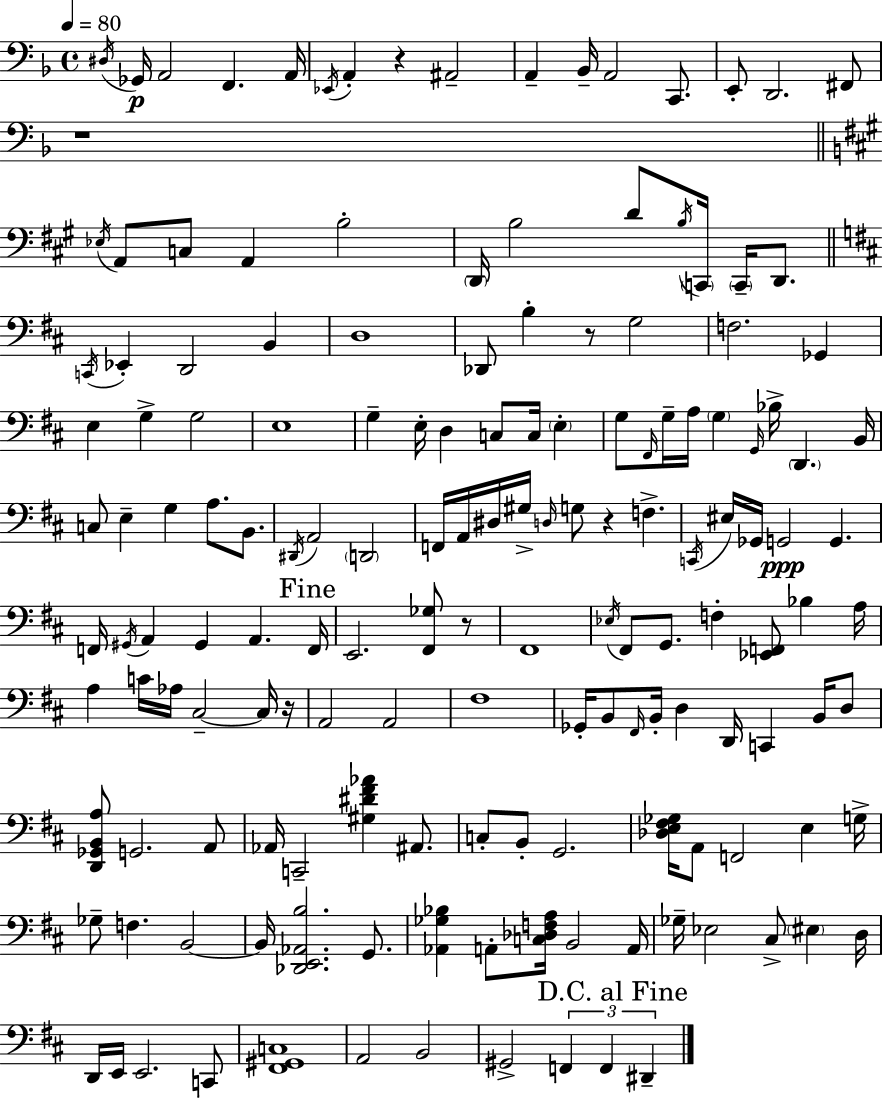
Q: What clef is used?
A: bass